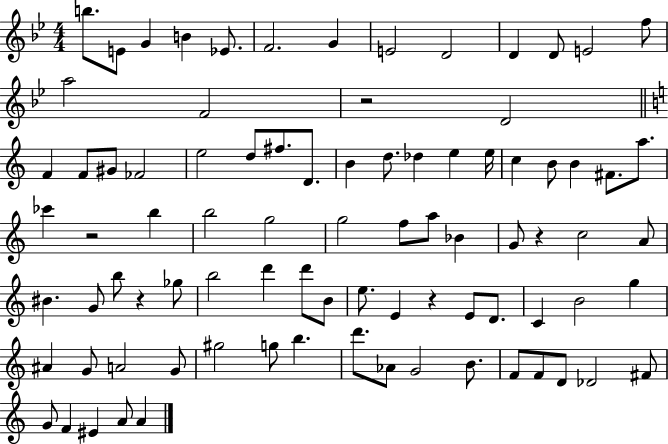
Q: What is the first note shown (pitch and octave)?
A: B5